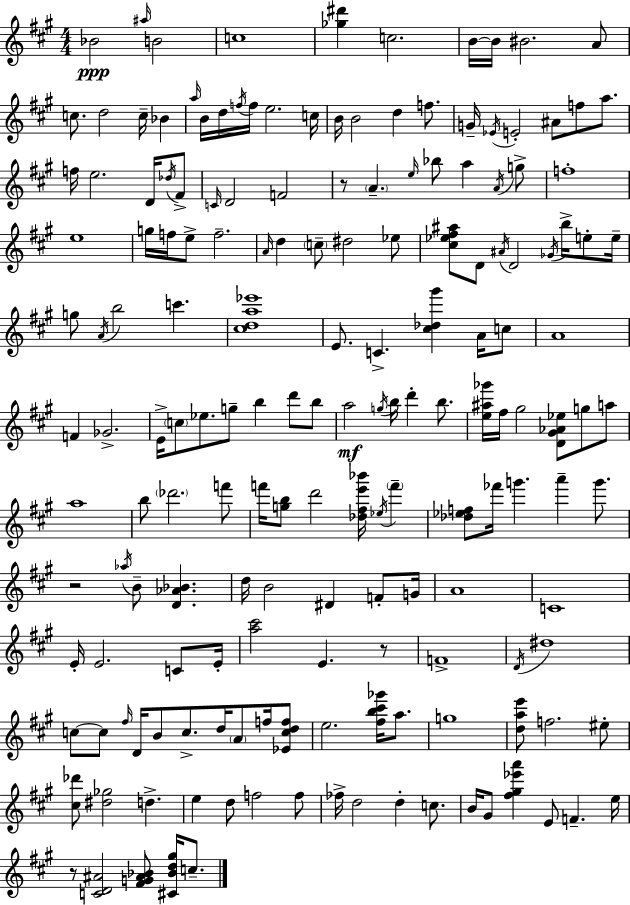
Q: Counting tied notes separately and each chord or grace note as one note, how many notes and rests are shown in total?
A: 171